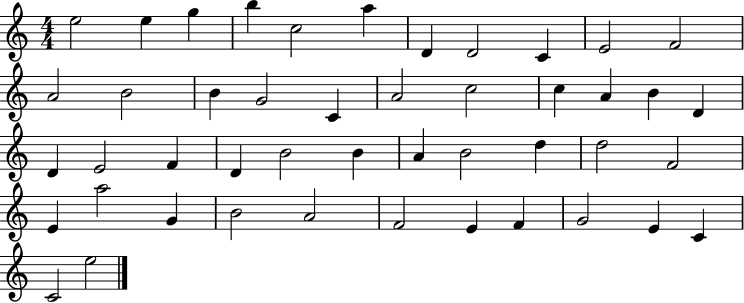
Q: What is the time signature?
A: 4/4